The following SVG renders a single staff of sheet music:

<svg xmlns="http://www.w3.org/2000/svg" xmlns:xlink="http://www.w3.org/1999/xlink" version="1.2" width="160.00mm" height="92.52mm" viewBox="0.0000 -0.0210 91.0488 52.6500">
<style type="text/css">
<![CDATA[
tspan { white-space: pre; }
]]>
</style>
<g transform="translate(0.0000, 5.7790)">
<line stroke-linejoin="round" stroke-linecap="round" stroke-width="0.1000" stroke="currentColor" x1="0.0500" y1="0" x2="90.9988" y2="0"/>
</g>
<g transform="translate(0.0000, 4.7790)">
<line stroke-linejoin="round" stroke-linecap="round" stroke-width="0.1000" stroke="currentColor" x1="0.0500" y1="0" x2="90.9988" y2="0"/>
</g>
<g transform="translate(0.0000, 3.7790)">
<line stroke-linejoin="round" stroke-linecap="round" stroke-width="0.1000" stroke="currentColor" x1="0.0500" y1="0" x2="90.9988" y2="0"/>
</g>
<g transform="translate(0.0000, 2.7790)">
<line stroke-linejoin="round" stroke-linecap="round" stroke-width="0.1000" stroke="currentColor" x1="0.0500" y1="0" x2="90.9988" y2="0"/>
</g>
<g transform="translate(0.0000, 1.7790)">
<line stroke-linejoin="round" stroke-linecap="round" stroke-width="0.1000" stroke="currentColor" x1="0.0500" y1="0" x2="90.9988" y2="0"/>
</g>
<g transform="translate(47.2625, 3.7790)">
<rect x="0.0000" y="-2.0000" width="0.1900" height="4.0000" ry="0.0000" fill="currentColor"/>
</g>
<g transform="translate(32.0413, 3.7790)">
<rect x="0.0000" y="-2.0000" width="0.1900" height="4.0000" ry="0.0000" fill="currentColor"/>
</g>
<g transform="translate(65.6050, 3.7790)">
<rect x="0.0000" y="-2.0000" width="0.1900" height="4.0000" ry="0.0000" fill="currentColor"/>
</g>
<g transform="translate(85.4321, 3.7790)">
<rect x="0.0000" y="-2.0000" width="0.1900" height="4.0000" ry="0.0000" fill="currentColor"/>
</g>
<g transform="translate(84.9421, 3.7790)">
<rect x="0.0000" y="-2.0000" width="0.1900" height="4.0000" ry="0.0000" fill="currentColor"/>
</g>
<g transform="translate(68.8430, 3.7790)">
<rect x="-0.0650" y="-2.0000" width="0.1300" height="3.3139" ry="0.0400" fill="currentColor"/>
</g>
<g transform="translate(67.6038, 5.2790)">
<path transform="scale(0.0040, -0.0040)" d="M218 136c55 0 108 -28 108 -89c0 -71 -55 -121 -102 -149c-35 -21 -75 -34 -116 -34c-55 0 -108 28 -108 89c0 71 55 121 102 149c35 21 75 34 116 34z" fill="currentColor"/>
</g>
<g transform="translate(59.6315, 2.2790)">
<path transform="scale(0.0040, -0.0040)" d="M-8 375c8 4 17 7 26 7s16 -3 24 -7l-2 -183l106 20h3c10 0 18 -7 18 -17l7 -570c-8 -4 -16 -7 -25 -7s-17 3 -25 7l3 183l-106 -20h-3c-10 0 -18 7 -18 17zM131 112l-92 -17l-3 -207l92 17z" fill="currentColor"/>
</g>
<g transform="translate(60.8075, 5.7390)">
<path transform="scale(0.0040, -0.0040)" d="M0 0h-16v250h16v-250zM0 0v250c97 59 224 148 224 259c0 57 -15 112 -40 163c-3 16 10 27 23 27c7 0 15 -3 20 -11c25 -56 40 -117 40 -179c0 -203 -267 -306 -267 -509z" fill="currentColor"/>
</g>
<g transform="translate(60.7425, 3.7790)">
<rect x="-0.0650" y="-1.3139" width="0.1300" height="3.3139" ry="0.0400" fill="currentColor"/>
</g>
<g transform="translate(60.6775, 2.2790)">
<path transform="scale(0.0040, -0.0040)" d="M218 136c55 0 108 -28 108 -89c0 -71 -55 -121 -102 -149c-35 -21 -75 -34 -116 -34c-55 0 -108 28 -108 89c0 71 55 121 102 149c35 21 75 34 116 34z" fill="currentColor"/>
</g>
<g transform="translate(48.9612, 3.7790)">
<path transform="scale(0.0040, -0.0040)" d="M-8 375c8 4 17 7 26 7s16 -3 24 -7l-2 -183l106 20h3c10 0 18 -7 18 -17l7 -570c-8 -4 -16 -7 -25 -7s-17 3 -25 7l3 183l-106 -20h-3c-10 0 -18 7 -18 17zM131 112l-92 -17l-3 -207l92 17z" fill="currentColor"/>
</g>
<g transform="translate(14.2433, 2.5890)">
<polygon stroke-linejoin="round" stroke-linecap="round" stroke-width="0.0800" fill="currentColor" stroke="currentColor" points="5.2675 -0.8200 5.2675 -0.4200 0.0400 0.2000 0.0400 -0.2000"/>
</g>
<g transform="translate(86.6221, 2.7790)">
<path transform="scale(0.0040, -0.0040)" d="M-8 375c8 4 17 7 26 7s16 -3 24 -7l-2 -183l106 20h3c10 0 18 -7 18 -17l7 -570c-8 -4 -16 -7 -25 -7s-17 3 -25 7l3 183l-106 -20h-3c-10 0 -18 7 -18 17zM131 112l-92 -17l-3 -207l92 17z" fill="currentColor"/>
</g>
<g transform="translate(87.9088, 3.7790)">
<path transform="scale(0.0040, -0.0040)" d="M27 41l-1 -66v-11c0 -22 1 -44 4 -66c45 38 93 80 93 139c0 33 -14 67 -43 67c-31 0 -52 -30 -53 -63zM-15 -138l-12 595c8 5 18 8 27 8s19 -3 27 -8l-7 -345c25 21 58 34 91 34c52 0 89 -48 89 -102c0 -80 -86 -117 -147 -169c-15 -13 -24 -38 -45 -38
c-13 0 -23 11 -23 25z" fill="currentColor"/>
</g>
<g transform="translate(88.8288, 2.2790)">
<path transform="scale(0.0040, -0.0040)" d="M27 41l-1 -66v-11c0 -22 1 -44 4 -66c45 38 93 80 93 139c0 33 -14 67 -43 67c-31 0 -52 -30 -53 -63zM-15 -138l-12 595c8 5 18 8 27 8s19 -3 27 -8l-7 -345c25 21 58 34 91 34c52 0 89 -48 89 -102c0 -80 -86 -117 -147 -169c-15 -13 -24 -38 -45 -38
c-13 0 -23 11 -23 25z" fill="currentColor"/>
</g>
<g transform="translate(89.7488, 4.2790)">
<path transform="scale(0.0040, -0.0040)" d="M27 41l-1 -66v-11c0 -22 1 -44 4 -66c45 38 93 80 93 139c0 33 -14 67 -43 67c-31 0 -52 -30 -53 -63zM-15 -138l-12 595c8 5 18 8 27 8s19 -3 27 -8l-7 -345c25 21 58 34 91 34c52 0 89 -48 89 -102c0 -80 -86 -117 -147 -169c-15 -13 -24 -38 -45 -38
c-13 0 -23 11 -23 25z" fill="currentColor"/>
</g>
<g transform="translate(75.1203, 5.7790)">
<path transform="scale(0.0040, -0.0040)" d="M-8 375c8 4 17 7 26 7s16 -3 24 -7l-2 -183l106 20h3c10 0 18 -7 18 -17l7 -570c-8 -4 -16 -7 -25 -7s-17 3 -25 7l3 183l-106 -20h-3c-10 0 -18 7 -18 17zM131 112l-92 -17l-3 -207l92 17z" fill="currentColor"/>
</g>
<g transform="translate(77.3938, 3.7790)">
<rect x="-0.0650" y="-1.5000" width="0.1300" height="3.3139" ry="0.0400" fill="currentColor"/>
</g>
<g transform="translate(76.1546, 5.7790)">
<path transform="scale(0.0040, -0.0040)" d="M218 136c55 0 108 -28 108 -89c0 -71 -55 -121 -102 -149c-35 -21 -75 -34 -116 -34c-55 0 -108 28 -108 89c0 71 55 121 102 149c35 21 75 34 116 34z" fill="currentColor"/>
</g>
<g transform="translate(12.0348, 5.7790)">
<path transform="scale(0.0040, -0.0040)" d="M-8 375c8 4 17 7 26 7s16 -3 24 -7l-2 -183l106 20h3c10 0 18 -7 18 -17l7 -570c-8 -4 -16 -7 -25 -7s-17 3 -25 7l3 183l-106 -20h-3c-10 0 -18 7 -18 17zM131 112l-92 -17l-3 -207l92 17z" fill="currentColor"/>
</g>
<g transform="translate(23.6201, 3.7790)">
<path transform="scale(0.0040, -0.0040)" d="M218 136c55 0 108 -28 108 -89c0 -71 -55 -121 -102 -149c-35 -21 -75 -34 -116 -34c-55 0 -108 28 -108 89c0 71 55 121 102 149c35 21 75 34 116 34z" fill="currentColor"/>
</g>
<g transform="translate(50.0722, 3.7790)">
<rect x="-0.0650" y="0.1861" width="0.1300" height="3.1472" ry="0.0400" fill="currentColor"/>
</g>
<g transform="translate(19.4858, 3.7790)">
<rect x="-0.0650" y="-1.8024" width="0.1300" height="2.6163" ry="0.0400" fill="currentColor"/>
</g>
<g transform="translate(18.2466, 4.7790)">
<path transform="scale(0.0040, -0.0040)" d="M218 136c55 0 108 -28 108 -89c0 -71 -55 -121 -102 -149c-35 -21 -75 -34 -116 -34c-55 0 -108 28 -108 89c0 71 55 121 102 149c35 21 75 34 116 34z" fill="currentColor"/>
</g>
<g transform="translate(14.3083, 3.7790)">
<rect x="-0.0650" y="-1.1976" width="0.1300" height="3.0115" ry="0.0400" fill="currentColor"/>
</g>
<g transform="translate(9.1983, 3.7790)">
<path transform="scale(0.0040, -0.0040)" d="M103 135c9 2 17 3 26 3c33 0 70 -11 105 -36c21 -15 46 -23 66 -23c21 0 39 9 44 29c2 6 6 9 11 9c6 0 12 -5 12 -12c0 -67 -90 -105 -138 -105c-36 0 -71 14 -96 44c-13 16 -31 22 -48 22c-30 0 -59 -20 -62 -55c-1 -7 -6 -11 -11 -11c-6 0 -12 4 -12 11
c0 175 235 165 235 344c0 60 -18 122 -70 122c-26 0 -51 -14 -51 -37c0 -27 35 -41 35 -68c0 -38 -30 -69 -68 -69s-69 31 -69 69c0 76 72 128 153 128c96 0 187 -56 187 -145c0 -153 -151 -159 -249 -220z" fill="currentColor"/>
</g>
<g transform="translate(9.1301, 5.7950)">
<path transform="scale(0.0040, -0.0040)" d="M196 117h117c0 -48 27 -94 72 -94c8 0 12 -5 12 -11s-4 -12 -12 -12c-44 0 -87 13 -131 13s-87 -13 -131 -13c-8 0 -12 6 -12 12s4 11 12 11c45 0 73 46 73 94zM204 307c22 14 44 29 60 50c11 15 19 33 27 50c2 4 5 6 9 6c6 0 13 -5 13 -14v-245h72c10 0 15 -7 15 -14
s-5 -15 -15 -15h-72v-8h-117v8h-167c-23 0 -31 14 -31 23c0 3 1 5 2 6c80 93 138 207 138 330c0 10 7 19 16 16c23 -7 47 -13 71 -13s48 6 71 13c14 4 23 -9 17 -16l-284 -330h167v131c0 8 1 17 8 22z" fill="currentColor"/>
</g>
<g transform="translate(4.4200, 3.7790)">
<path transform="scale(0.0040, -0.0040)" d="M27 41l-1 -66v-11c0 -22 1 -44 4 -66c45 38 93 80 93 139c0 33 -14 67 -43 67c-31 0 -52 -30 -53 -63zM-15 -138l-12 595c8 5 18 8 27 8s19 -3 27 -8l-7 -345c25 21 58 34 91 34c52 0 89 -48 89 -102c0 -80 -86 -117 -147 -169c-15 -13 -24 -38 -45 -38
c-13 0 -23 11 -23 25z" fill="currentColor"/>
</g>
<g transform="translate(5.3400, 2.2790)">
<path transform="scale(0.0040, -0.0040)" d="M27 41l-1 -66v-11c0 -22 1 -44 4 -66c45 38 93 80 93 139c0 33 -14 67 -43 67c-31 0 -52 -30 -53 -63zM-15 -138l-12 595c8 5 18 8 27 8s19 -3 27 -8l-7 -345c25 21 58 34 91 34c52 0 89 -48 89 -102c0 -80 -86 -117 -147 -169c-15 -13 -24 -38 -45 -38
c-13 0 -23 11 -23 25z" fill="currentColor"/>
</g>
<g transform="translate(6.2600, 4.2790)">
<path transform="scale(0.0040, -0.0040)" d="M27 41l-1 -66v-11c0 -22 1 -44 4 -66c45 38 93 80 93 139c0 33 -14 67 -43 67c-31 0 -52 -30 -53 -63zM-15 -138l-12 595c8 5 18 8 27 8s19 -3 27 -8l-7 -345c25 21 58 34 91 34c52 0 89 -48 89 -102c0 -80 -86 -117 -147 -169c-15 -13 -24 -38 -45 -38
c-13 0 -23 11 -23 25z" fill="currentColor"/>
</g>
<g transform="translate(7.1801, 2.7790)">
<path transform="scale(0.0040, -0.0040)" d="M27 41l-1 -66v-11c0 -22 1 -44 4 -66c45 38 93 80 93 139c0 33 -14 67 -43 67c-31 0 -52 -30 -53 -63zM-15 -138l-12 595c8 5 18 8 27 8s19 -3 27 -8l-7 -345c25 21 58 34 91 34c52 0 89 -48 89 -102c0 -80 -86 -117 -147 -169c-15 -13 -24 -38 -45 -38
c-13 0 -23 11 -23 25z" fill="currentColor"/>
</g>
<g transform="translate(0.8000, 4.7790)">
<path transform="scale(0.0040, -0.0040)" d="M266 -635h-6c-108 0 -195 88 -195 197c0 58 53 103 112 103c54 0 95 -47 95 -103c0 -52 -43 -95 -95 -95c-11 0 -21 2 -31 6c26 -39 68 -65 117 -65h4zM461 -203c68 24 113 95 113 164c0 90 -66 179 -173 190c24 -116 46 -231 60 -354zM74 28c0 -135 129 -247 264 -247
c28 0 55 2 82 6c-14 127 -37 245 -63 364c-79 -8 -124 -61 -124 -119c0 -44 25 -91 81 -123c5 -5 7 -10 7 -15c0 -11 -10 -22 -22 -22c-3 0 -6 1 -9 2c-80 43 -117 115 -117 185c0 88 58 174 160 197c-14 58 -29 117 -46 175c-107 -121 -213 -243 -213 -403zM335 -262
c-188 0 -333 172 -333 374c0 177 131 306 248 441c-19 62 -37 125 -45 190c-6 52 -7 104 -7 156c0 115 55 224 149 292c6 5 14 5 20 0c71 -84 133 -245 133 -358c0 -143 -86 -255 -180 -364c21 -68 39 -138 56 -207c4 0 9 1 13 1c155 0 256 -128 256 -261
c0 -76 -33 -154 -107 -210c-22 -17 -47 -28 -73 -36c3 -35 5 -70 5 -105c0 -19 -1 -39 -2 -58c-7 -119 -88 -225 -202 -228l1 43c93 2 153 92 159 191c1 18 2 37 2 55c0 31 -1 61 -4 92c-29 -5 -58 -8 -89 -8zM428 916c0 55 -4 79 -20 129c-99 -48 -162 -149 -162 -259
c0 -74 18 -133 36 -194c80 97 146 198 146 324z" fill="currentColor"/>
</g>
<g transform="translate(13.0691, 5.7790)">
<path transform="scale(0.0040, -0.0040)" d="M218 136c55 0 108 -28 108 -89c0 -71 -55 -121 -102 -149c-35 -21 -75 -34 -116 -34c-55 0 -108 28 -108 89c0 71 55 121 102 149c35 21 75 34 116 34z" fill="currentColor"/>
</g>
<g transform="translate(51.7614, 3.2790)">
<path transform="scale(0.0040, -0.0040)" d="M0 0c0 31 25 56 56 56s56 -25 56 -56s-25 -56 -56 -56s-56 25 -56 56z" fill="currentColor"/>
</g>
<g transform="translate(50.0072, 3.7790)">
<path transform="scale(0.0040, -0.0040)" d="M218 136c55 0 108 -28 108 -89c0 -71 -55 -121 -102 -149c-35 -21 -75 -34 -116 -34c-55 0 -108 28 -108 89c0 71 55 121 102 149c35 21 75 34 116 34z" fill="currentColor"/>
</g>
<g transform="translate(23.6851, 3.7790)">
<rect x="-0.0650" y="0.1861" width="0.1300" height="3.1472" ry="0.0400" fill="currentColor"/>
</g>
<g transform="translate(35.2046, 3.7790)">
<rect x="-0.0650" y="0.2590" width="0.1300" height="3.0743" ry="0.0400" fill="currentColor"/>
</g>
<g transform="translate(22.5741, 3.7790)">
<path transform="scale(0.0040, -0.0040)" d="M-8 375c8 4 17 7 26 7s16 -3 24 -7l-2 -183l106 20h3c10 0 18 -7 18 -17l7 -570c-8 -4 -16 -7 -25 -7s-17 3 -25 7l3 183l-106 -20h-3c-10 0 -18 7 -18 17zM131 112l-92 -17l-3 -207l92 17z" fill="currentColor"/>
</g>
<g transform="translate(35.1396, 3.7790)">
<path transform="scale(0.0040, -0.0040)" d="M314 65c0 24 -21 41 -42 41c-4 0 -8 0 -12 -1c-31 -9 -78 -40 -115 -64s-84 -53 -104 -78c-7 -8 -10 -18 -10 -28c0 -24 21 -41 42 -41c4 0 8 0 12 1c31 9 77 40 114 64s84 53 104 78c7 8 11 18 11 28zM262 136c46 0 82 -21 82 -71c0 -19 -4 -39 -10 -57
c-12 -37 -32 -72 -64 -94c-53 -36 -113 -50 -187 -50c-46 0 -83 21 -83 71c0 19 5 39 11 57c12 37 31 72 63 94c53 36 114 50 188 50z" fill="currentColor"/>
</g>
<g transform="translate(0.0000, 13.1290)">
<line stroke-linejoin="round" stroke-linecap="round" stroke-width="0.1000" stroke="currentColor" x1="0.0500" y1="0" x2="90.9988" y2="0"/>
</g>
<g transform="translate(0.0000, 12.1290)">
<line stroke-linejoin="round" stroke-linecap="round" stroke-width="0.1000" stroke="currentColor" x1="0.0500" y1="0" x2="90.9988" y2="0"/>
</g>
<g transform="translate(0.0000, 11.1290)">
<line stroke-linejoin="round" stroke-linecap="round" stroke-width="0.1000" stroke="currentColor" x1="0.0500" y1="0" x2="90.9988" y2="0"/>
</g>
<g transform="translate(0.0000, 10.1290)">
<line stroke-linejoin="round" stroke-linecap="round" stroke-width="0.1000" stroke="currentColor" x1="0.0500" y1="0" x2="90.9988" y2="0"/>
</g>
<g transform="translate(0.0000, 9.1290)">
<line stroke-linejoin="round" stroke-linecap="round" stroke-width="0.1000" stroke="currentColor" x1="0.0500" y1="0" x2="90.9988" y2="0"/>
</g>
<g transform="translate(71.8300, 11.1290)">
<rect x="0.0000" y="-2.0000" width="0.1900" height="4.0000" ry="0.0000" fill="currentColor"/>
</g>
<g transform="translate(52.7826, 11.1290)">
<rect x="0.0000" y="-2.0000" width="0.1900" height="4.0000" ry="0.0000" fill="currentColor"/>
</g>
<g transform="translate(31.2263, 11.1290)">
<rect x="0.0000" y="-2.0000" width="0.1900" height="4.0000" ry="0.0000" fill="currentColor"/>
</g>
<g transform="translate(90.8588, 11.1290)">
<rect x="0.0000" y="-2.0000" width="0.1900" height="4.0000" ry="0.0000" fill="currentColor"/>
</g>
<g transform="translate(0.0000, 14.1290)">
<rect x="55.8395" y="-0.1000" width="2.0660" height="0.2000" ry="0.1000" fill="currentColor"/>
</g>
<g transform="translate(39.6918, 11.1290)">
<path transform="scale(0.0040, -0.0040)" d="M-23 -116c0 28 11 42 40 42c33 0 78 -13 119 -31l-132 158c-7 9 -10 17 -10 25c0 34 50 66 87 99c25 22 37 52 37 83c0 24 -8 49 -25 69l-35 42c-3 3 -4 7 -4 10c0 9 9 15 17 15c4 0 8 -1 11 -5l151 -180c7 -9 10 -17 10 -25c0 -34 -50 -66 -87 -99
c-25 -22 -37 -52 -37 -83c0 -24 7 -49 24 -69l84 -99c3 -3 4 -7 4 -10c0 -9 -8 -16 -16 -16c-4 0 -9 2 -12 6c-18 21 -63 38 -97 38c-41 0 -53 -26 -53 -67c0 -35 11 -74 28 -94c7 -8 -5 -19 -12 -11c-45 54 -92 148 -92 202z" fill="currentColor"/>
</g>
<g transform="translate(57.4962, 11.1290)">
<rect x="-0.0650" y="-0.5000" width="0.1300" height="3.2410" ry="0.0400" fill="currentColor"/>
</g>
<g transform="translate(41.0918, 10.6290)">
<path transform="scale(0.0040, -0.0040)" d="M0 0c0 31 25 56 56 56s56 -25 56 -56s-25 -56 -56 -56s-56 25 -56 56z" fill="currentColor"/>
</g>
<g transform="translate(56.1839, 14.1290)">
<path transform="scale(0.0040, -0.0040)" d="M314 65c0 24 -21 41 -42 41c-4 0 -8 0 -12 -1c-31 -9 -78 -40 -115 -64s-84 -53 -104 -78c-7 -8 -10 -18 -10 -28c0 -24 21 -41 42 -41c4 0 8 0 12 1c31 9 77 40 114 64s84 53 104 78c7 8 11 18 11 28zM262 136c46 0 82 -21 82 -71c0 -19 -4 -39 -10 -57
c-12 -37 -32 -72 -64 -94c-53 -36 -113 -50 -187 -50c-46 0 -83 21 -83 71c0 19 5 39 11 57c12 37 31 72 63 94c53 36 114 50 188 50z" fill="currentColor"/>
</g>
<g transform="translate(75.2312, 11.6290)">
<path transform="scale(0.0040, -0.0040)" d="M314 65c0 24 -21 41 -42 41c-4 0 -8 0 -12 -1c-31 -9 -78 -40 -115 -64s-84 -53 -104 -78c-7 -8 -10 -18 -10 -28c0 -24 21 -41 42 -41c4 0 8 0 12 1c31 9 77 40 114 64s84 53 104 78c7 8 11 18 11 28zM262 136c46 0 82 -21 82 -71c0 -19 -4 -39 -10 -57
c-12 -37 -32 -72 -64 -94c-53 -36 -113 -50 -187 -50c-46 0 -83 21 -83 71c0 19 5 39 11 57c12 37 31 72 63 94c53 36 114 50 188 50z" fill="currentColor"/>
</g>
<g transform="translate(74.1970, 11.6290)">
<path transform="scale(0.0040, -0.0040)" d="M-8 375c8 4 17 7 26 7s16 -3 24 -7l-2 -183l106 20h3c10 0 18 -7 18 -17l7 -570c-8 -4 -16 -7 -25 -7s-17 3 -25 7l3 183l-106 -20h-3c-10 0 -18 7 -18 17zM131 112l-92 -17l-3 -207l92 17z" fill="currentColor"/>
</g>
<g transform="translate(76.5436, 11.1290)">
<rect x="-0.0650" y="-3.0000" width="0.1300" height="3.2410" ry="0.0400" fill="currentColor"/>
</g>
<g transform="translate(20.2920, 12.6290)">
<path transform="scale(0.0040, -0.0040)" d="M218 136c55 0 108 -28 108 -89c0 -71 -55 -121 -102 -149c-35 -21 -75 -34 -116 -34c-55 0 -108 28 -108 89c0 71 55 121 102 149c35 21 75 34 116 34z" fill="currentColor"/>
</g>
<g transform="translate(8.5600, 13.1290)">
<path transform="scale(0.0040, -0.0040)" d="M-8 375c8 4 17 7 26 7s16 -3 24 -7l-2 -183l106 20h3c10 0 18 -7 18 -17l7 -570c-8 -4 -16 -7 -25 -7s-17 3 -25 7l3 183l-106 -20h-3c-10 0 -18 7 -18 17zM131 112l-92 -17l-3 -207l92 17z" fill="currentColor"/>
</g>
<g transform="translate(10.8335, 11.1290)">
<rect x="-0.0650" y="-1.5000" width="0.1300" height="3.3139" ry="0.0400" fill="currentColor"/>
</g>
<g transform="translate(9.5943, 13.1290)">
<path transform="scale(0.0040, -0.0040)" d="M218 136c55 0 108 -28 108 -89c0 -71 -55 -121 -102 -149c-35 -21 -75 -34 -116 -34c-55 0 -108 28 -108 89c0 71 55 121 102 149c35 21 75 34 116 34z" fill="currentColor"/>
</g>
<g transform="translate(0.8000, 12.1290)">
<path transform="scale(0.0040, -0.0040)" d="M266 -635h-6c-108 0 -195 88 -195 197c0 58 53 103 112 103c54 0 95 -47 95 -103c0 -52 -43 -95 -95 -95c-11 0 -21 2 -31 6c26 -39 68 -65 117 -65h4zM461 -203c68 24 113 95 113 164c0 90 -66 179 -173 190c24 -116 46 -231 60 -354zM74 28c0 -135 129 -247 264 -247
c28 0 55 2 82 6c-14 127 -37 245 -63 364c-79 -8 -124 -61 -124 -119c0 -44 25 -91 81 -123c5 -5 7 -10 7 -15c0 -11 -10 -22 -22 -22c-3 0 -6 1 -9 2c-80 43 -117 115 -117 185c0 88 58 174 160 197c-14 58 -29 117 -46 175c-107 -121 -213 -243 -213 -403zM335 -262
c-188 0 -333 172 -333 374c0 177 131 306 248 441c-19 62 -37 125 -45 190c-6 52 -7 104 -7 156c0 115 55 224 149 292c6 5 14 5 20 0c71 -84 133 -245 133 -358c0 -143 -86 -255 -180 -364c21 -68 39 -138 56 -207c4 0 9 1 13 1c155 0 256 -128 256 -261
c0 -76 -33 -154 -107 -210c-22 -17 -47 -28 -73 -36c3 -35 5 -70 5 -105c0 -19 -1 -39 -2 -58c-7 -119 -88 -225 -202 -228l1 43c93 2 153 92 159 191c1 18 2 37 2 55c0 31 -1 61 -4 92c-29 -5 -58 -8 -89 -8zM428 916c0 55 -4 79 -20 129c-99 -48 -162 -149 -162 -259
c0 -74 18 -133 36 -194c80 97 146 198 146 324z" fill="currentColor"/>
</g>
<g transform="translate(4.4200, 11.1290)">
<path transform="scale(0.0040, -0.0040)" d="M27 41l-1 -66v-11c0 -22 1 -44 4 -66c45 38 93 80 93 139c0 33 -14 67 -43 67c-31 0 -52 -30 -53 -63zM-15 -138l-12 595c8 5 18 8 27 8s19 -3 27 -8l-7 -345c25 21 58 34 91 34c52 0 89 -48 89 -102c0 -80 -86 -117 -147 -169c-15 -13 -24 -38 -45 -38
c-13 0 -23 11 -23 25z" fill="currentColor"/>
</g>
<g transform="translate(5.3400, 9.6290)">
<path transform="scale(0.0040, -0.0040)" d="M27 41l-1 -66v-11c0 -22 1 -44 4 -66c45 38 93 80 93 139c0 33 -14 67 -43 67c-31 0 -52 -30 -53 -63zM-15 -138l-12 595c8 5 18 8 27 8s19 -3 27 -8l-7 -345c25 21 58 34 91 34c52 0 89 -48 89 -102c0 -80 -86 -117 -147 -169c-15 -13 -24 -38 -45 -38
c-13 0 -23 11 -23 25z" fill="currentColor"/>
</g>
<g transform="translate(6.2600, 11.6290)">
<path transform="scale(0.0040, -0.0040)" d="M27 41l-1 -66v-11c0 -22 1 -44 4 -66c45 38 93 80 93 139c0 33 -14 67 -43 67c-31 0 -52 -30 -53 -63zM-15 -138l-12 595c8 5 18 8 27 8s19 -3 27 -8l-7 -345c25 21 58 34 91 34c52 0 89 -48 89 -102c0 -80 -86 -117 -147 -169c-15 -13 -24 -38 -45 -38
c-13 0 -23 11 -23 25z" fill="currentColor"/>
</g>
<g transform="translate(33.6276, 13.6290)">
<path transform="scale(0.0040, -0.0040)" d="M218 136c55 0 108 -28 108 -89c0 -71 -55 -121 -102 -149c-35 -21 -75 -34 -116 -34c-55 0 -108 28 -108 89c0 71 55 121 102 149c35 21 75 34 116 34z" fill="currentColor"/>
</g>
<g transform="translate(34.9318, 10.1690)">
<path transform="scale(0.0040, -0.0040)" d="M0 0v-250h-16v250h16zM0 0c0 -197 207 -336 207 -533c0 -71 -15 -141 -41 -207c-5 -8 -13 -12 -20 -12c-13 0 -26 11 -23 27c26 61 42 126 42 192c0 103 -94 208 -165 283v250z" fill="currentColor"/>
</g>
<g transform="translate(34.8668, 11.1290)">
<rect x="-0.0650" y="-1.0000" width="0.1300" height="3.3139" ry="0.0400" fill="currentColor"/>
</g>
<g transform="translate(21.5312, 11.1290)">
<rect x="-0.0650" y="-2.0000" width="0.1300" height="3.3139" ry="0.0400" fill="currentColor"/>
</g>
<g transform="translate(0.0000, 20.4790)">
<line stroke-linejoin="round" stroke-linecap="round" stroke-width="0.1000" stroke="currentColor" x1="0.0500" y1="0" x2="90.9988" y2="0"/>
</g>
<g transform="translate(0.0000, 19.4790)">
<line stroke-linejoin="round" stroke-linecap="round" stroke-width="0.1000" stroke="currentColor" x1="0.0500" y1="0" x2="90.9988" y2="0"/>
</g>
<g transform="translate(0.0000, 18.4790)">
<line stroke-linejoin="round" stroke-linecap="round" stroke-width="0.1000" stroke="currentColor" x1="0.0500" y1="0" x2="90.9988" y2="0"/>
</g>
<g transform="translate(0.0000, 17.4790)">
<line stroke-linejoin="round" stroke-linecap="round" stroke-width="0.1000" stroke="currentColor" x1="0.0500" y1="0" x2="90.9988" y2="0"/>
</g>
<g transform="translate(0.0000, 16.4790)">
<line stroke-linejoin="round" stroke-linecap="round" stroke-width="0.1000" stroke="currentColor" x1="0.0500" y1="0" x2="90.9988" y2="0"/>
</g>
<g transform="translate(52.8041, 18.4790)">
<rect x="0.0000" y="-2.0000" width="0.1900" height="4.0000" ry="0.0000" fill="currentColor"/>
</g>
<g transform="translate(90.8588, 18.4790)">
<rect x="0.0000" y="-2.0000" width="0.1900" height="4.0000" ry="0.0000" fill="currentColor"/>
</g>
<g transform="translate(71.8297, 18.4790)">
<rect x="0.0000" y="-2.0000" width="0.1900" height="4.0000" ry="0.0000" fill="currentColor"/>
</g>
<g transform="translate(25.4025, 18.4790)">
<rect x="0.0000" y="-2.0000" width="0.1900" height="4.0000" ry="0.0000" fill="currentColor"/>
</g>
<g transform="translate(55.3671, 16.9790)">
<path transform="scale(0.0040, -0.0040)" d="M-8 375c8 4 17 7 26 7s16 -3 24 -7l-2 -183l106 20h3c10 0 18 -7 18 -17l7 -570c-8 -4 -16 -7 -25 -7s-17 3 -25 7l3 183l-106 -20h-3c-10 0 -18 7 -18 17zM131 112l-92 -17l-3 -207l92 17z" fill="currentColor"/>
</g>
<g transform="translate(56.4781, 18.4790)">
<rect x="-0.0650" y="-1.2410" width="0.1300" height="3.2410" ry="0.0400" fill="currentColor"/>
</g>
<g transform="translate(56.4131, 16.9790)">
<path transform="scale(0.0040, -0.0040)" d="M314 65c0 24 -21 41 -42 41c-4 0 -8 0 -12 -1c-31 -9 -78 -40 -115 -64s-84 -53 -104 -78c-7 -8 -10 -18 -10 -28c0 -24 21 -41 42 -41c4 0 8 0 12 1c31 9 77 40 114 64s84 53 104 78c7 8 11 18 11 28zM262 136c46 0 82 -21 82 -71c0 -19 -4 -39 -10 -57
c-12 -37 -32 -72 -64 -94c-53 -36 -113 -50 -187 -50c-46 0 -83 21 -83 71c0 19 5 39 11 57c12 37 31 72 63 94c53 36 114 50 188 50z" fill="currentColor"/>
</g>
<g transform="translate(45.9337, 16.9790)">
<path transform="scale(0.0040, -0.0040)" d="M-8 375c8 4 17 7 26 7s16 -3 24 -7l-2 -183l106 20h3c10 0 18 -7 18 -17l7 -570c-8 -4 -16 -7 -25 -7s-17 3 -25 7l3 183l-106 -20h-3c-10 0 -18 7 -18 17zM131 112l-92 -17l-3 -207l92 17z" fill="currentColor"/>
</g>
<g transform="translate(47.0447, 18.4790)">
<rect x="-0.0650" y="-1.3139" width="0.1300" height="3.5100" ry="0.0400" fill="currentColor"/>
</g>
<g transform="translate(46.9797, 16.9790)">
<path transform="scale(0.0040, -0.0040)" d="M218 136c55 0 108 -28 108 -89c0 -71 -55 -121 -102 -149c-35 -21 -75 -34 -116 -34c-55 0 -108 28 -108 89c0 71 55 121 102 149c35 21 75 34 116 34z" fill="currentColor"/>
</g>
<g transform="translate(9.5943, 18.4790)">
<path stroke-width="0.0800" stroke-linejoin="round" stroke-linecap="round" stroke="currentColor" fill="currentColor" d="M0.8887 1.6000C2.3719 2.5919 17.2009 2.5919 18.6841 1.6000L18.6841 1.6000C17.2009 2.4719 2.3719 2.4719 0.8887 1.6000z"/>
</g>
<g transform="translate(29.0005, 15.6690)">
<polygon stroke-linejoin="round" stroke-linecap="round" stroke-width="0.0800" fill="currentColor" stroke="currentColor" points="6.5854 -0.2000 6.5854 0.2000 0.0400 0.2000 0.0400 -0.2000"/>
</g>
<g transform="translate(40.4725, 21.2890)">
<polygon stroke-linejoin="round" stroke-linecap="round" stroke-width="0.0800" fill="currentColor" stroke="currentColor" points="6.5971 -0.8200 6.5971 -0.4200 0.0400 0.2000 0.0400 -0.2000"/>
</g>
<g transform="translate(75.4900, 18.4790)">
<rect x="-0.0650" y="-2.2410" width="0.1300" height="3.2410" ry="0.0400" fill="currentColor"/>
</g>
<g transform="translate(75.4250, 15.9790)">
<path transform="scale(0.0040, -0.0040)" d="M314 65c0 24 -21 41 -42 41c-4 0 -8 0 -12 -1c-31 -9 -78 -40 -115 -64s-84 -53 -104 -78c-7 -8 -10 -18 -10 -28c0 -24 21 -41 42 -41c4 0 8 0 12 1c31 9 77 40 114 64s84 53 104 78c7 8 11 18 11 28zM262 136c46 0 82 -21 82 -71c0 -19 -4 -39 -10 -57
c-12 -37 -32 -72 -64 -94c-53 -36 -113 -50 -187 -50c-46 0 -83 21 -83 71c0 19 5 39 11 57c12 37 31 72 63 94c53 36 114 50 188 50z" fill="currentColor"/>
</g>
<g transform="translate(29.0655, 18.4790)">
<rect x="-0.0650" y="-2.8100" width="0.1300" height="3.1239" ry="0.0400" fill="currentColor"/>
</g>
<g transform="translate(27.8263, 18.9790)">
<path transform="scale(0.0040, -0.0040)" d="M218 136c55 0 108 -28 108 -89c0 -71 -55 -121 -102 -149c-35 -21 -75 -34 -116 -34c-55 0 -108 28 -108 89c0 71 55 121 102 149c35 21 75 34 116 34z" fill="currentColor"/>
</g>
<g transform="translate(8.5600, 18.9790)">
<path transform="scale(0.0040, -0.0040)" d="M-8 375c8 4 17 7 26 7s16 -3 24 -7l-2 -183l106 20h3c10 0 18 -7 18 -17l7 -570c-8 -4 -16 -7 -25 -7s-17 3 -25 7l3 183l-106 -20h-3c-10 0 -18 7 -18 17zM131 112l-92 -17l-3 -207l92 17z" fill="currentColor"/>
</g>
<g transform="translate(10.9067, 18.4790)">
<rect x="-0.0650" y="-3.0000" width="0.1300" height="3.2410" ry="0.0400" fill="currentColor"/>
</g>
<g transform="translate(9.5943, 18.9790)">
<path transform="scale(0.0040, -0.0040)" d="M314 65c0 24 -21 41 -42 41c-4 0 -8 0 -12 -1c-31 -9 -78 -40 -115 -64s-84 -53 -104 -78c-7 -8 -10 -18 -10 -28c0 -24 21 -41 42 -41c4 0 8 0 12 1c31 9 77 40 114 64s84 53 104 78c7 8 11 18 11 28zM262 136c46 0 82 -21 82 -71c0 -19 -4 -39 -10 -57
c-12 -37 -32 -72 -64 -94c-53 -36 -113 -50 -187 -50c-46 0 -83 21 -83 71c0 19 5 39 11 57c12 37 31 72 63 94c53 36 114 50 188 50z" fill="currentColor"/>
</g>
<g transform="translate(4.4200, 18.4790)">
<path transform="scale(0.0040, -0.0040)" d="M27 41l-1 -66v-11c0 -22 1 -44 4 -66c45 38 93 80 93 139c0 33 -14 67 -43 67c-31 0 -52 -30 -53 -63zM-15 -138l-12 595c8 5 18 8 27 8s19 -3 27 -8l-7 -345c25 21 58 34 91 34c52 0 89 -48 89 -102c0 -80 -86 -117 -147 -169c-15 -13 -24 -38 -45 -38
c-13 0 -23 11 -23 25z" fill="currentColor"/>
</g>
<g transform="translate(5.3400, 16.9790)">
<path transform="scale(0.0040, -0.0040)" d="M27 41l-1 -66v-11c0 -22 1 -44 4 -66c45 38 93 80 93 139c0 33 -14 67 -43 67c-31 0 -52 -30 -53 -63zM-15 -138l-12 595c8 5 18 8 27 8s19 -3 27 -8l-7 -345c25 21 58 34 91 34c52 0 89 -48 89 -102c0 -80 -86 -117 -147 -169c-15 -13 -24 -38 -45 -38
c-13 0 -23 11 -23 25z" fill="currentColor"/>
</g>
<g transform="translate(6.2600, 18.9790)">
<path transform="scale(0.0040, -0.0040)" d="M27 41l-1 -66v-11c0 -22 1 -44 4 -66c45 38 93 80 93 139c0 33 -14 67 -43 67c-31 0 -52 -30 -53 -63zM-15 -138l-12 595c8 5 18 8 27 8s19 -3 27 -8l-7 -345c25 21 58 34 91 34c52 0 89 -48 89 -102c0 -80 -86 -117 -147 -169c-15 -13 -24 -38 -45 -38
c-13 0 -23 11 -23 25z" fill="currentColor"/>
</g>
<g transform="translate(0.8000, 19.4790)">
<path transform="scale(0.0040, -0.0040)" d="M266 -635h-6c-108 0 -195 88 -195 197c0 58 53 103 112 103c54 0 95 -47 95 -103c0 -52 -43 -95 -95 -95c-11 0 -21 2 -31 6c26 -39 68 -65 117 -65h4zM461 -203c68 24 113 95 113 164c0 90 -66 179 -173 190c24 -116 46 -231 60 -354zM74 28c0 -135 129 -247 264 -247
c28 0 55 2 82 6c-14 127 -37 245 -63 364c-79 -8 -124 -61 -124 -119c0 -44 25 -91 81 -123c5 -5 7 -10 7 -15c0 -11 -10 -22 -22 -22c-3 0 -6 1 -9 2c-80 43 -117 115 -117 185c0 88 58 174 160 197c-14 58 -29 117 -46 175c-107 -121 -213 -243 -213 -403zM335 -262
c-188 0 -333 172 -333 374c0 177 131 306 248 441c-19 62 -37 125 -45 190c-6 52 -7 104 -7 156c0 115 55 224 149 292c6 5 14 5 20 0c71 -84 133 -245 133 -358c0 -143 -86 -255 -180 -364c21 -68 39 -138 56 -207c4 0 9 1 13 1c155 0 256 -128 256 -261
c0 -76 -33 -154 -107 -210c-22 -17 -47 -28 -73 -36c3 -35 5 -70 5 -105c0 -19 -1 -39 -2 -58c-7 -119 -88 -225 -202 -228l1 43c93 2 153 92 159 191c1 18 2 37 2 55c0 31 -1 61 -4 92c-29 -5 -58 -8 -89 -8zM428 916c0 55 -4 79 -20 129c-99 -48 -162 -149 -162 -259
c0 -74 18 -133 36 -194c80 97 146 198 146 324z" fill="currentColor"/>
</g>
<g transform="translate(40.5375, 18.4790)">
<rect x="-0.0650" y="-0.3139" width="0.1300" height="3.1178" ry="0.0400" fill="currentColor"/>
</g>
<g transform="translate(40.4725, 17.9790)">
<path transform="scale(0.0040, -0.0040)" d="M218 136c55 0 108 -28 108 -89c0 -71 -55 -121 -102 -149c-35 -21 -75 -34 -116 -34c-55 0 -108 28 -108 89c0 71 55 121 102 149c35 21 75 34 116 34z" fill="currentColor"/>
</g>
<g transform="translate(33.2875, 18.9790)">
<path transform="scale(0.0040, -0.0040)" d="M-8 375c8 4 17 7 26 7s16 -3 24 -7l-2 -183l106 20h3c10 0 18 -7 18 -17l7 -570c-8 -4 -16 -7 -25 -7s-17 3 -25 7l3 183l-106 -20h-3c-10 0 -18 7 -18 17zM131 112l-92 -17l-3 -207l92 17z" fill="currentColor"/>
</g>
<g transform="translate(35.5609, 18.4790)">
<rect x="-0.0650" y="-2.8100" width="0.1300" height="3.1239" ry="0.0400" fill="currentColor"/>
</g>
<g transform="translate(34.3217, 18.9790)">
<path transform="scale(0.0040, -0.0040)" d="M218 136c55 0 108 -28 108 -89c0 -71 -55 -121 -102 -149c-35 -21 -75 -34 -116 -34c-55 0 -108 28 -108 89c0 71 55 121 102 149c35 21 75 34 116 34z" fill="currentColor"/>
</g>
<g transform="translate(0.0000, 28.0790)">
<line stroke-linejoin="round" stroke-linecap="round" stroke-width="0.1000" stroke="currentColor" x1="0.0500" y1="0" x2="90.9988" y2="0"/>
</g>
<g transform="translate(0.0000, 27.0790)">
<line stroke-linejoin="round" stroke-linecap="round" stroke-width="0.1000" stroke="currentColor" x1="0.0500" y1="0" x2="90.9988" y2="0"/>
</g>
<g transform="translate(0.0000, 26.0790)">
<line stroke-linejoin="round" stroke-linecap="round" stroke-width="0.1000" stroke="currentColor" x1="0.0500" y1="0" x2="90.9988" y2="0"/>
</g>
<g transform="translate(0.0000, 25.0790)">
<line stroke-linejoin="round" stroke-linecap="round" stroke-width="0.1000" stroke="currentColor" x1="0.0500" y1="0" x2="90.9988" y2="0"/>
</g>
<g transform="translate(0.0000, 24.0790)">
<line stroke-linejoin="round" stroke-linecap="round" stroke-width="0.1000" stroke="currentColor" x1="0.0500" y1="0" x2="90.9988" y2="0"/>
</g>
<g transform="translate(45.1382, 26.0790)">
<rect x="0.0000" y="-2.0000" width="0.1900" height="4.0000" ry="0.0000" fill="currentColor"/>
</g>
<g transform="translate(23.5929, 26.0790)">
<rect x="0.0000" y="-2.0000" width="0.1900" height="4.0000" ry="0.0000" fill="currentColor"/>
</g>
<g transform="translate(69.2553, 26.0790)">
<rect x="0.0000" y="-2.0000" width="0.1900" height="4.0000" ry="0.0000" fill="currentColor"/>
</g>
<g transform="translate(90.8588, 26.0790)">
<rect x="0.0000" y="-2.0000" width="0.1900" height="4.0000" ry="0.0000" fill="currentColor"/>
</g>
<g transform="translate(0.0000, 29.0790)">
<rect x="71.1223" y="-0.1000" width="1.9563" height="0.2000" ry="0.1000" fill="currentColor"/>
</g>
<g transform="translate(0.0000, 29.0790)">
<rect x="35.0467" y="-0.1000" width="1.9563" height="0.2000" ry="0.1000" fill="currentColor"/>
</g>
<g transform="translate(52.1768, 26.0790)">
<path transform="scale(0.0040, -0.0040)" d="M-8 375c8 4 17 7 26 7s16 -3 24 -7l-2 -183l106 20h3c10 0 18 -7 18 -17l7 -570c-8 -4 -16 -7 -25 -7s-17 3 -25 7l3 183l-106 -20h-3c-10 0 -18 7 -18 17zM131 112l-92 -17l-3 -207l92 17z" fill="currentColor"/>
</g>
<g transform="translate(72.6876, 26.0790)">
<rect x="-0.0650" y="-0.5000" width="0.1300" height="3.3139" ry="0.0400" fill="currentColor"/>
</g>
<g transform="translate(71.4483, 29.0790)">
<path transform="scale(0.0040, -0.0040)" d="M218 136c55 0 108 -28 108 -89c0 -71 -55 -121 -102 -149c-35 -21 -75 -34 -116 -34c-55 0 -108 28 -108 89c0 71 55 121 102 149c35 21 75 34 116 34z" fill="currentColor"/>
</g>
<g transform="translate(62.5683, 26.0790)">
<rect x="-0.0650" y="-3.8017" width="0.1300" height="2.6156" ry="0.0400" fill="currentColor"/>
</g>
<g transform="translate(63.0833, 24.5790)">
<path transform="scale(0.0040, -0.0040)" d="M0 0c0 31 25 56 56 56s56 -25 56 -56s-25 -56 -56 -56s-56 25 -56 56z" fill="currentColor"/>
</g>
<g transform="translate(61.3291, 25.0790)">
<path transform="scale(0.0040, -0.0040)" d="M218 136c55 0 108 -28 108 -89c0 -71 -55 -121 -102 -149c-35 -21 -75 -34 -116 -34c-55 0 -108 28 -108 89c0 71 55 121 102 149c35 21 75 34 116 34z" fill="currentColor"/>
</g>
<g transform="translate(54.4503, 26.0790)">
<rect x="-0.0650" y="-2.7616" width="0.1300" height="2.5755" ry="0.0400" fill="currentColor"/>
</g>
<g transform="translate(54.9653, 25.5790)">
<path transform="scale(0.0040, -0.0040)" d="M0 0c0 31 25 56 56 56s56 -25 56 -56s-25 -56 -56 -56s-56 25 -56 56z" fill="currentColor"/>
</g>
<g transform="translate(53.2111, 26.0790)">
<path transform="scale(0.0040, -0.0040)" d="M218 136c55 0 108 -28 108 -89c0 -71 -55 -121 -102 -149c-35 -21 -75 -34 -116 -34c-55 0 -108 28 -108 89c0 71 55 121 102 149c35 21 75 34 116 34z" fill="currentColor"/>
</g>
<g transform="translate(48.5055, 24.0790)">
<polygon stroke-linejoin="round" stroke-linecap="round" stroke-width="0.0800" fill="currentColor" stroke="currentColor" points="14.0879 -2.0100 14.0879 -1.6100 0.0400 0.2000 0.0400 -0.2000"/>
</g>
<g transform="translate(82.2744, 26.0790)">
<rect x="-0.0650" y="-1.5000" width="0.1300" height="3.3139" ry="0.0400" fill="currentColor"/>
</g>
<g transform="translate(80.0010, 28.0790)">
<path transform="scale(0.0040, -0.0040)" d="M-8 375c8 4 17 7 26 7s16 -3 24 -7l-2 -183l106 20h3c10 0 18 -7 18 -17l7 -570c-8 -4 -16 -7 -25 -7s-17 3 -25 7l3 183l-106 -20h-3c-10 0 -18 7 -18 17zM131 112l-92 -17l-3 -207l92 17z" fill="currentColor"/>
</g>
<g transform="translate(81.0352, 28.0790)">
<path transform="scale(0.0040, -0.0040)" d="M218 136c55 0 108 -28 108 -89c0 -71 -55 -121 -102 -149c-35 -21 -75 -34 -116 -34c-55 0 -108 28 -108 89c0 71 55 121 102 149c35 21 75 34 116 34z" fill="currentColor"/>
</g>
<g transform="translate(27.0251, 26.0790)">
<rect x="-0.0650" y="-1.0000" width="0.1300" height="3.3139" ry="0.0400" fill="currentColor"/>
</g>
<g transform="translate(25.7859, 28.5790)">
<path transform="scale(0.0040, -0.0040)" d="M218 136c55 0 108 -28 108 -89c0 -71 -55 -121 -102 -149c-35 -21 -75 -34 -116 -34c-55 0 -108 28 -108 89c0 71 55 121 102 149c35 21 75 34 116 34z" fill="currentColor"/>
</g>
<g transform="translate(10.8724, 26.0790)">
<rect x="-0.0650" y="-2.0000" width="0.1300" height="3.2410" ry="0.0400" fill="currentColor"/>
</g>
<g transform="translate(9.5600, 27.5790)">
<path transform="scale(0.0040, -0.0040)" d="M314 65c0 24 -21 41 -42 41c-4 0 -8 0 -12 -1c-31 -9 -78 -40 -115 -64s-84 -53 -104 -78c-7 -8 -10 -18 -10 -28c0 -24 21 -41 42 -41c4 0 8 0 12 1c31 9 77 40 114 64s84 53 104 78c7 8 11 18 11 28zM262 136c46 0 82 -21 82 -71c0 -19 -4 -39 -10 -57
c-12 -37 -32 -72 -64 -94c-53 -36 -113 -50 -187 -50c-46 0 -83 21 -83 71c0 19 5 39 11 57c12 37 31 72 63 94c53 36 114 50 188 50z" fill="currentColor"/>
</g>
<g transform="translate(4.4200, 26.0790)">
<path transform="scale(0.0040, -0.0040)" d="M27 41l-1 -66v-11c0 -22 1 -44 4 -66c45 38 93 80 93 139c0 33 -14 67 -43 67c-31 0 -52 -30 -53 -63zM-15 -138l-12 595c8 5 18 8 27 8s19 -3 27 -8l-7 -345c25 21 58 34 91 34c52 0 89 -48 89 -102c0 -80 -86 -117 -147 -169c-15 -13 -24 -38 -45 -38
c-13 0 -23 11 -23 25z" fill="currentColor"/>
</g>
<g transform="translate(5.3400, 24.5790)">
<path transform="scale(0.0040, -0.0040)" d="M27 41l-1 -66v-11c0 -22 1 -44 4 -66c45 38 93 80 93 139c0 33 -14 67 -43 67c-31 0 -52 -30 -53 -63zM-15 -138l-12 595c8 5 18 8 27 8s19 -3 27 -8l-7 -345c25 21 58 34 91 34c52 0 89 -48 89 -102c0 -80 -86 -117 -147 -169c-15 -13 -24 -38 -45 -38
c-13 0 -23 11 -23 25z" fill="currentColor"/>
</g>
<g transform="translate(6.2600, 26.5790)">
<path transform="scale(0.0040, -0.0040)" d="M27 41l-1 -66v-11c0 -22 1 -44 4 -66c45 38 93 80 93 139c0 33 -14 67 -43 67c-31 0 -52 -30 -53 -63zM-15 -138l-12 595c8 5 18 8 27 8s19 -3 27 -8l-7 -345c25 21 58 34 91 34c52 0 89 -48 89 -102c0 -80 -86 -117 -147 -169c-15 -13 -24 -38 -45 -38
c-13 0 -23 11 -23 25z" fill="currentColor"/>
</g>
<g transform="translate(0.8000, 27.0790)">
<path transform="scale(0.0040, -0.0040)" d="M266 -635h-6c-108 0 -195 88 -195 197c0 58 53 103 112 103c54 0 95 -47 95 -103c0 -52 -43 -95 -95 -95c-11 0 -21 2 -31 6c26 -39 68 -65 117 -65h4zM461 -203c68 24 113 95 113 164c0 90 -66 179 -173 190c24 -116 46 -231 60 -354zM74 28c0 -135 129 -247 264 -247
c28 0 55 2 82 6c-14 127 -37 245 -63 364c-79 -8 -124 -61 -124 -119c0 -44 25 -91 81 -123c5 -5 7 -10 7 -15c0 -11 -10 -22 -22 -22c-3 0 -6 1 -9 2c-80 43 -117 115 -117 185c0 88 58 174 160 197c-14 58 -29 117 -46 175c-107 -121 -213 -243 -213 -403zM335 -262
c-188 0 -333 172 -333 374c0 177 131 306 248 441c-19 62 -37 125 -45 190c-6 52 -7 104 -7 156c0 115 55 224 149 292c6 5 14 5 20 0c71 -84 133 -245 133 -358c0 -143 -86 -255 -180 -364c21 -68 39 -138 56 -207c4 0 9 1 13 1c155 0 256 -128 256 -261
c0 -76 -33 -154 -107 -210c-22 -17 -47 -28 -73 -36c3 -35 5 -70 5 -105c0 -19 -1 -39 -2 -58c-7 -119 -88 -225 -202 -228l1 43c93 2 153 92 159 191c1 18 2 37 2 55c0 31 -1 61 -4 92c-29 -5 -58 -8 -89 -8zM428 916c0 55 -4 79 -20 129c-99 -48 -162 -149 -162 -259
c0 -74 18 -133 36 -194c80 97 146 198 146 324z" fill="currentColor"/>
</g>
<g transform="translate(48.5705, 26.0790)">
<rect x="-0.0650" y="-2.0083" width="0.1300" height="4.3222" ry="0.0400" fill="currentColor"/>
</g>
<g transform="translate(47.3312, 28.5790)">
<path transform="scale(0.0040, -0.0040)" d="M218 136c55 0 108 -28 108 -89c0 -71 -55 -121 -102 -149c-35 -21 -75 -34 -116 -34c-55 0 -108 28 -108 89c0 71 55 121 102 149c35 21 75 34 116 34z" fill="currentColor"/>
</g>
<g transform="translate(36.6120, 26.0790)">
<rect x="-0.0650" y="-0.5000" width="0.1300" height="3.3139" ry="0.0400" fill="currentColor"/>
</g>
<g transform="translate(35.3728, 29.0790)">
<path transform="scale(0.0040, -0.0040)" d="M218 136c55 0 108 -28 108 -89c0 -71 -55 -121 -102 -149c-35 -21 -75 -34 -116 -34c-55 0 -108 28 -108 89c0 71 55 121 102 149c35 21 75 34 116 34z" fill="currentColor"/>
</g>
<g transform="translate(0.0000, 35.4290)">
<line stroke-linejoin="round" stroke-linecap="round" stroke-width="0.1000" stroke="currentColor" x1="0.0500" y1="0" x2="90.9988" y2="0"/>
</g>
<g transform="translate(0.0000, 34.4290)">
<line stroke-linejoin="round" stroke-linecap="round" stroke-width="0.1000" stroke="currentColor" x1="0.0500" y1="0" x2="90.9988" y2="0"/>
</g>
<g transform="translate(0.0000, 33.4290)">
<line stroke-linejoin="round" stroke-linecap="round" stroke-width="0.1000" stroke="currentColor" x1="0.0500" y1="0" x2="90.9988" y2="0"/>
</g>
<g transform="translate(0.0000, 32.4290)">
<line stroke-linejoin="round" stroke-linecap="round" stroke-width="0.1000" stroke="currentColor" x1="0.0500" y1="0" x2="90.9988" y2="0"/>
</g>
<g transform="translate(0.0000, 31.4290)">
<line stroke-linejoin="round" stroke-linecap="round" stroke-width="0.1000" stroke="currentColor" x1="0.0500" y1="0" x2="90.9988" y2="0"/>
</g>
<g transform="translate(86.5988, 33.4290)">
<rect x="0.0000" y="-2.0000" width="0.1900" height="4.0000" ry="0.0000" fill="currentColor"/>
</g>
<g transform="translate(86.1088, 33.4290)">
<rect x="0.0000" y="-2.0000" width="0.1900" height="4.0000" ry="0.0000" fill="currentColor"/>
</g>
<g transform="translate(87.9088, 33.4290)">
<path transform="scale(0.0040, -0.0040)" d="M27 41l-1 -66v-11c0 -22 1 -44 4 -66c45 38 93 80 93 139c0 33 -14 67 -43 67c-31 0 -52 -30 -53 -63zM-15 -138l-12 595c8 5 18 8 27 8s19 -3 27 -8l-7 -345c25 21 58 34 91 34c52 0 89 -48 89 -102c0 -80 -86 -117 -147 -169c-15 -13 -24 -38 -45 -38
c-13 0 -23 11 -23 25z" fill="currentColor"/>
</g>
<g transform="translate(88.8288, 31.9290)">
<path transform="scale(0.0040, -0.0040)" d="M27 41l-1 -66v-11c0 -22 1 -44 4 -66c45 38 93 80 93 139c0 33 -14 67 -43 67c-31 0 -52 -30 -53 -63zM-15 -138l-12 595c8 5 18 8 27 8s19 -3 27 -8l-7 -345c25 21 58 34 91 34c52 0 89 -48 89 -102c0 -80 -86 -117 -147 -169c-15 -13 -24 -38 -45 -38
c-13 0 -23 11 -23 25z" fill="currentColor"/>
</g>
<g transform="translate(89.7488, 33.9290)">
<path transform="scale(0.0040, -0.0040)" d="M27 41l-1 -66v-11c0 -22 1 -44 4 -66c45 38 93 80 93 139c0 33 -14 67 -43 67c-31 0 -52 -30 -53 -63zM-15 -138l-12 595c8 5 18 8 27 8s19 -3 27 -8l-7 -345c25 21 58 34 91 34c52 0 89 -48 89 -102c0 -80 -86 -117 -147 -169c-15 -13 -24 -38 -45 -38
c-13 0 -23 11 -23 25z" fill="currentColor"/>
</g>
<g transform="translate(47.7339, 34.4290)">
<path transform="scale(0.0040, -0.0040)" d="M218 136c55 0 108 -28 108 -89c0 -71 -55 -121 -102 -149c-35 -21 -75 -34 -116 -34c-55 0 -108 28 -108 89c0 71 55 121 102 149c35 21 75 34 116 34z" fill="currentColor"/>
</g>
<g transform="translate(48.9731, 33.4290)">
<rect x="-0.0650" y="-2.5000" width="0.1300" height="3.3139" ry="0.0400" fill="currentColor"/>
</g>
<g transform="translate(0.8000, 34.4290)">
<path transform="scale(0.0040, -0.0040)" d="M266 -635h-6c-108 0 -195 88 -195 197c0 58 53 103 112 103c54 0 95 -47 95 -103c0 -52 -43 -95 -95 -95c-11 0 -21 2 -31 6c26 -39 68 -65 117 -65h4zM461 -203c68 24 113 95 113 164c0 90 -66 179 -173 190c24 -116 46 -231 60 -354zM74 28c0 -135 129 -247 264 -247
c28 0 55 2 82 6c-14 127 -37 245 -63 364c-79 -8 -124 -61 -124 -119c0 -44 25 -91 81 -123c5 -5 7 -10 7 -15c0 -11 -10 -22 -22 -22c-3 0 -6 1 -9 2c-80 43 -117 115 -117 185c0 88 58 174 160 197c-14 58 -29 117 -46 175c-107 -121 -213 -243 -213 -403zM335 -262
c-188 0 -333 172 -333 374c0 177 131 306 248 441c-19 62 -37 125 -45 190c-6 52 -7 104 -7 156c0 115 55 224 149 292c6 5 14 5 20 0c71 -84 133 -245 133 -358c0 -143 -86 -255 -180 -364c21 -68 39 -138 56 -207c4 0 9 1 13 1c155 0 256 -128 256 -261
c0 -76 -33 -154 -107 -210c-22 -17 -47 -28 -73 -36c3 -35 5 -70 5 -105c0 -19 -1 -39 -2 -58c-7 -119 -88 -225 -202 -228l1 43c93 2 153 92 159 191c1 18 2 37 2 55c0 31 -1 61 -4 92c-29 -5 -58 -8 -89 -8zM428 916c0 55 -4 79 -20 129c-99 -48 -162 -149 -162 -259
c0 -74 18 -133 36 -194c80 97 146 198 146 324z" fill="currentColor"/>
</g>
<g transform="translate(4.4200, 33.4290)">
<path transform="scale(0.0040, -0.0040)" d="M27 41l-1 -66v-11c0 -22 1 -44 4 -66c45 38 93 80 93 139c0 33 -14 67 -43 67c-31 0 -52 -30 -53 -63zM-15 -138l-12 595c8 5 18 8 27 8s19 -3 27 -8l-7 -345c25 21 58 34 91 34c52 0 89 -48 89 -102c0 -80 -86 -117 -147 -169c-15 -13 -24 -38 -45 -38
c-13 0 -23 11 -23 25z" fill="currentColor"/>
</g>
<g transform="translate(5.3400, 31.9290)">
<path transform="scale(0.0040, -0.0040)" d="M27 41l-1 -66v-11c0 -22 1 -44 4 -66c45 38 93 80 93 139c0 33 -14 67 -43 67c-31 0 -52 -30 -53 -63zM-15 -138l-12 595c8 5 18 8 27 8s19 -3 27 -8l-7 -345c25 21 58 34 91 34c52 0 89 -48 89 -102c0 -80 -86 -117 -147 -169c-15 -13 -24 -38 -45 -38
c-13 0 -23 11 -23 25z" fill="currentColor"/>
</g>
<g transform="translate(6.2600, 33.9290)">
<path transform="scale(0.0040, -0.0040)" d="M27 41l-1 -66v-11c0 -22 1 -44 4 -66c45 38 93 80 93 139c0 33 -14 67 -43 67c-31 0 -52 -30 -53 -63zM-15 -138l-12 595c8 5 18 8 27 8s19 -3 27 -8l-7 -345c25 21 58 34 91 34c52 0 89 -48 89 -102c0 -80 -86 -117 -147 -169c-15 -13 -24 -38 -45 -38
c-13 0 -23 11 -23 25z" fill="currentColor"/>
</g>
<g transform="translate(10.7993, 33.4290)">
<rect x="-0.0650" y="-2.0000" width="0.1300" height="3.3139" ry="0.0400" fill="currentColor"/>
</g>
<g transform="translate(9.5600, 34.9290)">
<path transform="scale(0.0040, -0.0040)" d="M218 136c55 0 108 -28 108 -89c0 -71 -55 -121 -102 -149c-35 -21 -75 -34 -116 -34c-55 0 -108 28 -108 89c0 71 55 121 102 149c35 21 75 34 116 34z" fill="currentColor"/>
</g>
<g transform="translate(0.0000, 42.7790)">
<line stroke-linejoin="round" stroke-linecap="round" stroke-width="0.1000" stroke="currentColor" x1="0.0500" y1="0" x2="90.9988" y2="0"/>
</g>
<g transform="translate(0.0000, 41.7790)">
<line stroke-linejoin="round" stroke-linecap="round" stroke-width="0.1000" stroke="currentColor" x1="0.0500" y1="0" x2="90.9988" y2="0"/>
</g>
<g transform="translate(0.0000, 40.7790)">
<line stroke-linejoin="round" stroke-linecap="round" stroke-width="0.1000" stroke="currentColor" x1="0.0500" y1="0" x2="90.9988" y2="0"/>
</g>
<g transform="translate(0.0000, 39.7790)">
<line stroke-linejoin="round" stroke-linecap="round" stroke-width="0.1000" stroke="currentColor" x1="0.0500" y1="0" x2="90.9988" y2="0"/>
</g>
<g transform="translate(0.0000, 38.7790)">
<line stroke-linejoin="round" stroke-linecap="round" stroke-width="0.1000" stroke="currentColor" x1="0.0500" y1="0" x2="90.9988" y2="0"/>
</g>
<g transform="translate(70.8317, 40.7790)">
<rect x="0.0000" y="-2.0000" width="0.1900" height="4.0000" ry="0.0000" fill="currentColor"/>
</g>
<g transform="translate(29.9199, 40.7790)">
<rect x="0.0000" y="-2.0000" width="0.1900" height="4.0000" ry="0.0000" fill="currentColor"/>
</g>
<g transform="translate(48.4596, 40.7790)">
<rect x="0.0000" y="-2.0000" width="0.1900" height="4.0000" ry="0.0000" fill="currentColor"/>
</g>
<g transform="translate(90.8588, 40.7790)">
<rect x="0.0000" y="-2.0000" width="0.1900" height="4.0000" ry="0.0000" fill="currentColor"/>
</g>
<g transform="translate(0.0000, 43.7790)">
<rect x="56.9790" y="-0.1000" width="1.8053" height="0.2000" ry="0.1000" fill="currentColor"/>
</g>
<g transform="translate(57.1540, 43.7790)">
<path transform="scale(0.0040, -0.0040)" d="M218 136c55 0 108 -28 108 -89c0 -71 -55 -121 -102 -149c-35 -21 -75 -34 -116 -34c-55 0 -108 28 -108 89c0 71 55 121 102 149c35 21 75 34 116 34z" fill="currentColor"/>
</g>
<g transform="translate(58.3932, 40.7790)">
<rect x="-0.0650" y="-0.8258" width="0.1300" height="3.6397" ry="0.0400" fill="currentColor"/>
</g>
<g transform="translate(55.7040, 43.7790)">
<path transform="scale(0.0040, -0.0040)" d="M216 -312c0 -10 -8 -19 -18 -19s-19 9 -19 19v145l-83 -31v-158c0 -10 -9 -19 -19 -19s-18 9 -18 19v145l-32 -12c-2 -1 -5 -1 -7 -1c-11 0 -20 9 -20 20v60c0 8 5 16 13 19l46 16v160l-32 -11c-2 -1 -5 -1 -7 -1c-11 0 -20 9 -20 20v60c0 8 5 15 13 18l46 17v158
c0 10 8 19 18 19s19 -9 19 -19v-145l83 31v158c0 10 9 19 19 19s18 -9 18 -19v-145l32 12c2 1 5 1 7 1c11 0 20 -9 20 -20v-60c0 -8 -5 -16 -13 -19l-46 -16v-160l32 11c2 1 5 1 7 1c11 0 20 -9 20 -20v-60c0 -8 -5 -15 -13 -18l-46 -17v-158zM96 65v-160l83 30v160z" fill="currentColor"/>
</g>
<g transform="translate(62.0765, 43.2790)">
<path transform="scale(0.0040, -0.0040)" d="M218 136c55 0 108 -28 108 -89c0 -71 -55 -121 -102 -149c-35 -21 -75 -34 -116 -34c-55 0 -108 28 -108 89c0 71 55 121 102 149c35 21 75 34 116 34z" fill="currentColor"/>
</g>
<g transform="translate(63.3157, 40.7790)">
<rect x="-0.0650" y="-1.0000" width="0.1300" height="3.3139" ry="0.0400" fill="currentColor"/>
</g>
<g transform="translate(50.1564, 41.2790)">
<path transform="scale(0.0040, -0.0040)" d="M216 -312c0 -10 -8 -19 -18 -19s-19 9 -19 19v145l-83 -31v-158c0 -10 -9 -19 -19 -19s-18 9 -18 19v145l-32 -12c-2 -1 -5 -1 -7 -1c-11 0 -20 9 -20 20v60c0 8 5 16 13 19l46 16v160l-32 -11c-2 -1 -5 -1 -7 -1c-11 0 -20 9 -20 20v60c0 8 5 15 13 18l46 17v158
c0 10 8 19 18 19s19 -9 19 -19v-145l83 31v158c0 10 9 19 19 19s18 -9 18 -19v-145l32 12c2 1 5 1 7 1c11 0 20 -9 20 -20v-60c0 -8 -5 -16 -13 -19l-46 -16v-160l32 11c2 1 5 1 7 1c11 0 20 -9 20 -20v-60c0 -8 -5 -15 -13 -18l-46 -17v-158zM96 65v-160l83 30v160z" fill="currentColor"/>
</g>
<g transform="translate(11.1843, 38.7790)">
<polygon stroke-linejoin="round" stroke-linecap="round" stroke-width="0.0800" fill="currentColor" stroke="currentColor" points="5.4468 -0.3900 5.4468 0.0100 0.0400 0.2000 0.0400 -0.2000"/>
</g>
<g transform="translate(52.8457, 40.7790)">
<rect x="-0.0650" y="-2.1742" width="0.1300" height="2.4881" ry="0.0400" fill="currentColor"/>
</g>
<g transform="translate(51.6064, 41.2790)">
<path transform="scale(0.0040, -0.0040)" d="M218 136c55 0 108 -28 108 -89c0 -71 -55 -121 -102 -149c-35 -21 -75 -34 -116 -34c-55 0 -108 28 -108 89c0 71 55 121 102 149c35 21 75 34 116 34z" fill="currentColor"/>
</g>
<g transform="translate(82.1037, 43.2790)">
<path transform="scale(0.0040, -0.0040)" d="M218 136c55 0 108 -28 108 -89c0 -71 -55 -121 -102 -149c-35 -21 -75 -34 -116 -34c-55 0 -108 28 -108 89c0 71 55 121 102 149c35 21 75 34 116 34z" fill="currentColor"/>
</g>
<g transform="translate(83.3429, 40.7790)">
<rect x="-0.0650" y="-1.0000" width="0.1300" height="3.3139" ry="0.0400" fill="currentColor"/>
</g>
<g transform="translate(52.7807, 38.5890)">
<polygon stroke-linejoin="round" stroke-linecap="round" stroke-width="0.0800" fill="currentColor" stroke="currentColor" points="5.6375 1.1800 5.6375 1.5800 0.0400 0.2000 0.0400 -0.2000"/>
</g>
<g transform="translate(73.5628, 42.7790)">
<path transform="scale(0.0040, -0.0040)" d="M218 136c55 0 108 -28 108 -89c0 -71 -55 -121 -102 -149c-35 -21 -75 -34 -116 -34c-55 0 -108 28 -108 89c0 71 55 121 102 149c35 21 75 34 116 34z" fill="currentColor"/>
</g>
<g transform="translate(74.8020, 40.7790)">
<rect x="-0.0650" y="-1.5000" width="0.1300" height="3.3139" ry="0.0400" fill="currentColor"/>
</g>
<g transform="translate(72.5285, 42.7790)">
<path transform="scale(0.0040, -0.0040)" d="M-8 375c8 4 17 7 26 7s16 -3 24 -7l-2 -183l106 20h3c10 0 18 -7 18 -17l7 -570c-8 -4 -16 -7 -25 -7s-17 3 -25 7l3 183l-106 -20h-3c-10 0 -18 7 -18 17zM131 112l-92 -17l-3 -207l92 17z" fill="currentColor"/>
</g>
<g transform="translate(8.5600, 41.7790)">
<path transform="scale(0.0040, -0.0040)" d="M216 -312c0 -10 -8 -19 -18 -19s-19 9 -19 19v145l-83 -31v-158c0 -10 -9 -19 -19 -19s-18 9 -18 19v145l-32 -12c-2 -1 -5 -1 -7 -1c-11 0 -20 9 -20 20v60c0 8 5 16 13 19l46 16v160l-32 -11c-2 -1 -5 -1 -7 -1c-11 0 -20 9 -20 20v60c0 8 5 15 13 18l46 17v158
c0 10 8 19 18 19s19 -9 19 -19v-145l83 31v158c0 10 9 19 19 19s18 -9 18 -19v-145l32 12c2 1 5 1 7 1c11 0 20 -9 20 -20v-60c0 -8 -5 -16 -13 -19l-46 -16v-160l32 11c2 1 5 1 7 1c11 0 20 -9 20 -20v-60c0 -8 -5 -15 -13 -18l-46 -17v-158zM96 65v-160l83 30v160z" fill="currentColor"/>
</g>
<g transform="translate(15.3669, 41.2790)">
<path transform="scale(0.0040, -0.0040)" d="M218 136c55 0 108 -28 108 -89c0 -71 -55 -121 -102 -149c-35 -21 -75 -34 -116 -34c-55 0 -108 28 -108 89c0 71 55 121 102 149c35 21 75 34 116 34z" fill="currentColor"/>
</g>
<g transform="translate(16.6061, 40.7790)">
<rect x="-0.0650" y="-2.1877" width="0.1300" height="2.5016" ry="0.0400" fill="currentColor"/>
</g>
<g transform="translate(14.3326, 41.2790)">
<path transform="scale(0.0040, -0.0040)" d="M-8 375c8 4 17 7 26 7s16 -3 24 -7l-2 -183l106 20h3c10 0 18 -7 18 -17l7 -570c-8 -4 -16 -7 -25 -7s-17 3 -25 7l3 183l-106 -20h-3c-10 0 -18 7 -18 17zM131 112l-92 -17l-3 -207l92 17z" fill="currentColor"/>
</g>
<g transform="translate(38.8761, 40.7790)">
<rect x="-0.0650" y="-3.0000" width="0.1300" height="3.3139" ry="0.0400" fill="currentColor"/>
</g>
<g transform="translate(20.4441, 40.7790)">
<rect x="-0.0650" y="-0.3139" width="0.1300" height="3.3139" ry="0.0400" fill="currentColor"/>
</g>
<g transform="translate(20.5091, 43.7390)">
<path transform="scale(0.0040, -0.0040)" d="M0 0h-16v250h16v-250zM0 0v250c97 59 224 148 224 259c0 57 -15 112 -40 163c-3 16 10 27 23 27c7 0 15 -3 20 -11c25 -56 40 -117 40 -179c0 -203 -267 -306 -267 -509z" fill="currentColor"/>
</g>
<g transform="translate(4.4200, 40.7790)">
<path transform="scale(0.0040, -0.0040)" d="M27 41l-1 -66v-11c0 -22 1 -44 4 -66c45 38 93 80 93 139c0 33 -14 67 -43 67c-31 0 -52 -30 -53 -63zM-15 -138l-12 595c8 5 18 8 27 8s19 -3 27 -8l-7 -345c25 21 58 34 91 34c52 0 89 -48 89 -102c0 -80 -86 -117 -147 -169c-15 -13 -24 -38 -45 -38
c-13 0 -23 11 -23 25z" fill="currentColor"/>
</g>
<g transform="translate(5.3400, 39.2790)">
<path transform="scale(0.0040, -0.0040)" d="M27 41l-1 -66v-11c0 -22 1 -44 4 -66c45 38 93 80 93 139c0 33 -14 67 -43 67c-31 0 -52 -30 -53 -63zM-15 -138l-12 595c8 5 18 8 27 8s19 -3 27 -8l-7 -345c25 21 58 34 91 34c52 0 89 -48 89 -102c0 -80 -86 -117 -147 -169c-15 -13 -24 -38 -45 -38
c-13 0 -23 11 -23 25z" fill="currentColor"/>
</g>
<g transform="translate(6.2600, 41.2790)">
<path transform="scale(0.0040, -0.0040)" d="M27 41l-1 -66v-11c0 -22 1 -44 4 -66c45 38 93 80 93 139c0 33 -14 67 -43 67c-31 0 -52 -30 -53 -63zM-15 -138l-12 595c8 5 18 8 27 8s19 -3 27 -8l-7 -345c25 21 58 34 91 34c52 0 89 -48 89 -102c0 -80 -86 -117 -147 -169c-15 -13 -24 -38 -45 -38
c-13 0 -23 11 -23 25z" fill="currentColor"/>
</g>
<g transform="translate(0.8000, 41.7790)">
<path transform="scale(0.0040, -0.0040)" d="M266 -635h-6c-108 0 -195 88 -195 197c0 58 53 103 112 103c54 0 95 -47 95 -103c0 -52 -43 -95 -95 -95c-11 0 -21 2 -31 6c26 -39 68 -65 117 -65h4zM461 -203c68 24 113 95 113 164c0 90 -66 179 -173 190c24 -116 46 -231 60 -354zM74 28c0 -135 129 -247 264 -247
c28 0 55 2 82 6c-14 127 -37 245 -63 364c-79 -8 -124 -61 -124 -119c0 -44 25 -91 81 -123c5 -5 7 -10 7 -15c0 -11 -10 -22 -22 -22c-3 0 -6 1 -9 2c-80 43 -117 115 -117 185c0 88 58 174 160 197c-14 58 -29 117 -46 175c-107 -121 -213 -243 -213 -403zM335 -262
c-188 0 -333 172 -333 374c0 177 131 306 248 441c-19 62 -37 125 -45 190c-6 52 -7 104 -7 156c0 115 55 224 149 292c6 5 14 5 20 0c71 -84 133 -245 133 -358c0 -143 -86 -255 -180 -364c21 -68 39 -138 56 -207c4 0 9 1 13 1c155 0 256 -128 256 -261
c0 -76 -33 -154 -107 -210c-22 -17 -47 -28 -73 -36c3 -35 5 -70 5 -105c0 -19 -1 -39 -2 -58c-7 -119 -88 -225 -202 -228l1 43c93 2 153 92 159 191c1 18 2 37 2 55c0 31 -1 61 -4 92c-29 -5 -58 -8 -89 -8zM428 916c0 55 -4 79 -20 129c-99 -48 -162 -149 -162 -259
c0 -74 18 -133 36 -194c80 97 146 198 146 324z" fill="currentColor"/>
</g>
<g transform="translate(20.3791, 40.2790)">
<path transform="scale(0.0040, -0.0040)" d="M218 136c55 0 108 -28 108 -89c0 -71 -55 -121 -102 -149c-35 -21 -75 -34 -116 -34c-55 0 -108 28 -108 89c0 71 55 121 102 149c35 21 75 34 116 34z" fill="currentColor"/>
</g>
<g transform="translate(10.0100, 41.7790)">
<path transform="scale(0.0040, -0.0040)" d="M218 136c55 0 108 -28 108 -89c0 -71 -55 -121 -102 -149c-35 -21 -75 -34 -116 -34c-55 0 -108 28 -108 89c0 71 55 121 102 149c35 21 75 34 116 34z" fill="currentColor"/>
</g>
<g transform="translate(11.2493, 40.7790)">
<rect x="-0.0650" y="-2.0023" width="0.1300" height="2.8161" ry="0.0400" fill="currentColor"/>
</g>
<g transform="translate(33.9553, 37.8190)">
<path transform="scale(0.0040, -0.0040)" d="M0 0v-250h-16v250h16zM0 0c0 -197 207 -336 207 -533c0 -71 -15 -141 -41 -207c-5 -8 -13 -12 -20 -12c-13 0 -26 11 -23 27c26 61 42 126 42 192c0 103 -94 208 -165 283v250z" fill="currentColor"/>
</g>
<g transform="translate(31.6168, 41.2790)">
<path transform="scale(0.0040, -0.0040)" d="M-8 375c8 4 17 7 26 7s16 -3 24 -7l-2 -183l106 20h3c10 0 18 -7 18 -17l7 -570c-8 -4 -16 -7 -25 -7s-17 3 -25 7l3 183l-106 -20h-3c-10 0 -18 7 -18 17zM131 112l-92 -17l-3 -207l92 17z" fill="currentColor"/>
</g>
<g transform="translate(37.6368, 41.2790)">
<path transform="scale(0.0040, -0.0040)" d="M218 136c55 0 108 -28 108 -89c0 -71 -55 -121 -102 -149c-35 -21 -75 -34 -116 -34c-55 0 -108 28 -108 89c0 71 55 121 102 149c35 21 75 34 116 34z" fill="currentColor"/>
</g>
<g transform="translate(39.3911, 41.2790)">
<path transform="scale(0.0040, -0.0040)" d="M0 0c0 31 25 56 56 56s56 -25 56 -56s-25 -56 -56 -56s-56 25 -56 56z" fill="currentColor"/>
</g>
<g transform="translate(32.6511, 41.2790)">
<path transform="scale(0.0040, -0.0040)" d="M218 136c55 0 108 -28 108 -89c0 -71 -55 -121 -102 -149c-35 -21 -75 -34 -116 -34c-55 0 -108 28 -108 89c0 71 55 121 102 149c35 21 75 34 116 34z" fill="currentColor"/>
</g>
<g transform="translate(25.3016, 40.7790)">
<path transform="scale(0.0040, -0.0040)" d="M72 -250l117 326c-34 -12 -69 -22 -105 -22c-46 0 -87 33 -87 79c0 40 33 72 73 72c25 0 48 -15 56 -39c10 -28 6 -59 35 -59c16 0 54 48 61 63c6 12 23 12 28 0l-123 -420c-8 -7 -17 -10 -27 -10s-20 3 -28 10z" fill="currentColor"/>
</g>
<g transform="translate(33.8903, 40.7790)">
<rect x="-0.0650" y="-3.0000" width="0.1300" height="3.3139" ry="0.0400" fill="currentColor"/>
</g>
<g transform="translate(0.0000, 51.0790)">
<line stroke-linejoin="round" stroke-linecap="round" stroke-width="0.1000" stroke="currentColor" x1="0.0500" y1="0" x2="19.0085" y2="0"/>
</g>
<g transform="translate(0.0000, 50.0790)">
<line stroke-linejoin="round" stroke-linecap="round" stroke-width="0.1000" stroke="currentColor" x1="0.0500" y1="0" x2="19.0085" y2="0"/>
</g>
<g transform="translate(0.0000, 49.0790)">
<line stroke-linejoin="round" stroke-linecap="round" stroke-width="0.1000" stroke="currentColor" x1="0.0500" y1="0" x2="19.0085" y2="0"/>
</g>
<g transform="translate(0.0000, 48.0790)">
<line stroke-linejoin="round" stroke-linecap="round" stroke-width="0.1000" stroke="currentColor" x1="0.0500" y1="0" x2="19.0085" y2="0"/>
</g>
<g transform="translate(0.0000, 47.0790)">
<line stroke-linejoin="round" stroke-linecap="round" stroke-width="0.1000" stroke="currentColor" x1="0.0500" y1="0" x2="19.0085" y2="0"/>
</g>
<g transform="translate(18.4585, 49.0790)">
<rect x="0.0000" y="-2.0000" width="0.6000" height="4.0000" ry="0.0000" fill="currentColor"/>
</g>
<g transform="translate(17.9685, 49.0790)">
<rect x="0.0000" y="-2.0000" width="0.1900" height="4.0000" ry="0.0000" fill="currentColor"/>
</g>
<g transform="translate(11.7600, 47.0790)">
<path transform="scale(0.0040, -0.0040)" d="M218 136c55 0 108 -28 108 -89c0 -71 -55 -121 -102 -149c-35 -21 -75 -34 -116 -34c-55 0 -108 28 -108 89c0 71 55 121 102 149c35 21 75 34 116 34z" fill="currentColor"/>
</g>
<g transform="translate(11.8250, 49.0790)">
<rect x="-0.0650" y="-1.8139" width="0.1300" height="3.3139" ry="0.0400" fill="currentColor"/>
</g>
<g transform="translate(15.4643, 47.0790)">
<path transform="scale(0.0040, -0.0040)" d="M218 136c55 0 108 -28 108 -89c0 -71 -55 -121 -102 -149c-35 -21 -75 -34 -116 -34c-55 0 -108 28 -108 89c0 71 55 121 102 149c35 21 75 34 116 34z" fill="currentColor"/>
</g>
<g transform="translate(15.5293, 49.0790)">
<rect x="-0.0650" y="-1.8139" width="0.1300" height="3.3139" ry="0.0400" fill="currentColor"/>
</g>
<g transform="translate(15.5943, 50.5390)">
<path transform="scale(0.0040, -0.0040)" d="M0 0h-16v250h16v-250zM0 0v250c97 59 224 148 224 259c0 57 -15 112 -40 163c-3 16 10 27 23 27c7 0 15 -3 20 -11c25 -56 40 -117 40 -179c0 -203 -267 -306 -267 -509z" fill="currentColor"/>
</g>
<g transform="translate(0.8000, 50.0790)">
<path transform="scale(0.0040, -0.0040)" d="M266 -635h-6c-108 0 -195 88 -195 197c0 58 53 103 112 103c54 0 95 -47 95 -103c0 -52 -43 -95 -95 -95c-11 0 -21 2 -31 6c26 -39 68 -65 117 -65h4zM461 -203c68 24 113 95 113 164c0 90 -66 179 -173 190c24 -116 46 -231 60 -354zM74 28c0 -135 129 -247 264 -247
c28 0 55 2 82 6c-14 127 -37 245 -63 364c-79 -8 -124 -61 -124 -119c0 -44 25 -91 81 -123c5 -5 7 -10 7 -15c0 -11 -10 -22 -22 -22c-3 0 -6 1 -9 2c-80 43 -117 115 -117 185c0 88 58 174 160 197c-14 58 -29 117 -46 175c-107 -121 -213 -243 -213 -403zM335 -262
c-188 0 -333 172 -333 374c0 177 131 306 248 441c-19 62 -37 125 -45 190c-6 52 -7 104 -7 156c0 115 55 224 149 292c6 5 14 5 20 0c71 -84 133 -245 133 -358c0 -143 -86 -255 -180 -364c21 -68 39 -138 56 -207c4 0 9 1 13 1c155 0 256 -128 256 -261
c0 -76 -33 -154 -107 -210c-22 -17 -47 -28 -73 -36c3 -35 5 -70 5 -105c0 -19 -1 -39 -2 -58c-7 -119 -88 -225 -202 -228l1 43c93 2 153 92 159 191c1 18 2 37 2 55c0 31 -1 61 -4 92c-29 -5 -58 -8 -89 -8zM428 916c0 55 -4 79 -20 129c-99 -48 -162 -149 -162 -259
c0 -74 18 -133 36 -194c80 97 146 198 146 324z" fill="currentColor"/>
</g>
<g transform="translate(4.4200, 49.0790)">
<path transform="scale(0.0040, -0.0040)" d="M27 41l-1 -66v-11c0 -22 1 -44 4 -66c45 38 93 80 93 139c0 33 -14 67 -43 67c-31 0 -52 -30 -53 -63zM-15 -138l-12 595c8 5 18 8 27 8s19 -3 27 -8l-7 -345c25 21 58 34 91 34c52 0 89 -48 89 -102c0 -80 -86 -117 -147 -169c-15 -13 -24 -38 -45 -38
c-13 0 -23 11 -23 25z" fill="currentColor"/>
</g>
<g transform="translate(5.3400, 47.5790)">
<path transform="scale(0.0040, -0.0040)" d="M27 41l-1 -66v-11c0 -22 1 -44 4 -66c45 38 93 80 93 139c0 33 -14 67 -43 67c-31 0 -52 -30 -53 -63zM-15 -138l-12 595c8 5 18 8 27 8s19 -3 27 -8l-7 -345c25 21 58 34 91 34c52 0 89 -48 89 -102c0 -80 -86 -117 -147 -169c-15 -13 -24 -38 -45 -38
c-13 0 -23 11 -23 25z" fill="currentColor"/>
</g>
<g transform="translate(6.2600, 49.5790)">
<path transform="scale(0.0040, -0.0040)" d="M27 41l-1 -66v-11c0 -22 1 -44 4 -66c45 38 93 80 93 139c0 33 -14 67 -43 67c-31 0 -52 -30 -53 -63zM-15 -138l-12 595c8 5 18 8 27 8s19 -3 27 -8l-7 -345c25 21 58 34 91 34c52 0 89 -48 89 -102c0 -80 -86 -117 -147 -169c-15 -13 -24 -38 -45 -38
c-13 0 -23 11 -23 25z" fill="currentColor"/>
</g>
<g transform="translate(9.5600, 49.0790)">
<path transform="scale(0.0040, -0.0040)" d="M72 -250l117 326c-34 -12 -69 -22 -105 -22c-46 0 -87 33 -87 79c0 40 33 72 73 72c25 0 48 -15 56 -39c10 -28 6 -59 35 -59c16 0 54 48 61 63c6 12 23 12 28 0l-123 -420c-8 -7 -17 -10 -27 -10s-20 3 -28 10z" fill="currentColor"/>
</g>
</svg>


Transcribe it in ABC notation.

X:1
T:
M:2/4
L:1/8
K:Ab
=E G =B2 | B4 | =B3 =e | F2 =E2 ||
K:Eb
=E2 F2 | D z3 | C4 | =A4 |
=A4- | =A =A c =e | =e4 | g4 |
F4 | D2 C2 | D =B3/2 d3/2 | C2 =E2 |
F2 G2 ||
K:Eb
^G =A c z | =A =A3 | ^A ^C D2 | =E2 D2 |
z f2 f |]